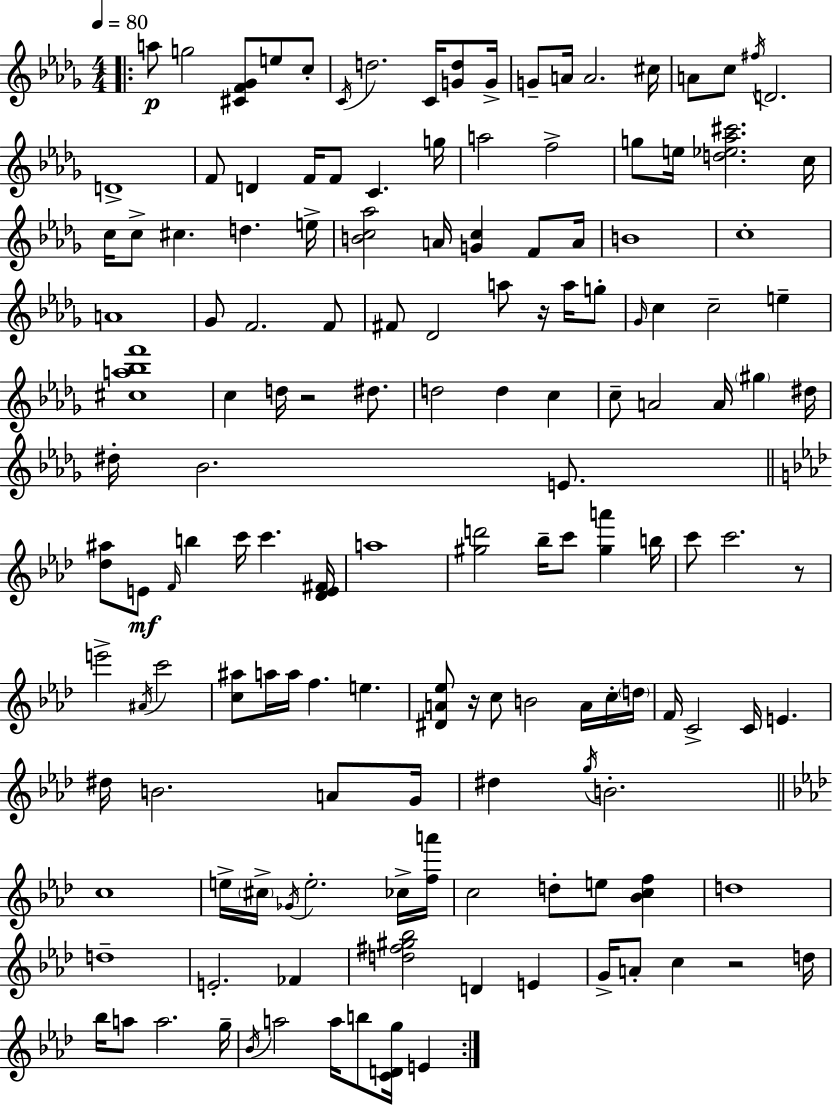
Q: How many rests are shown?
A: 5